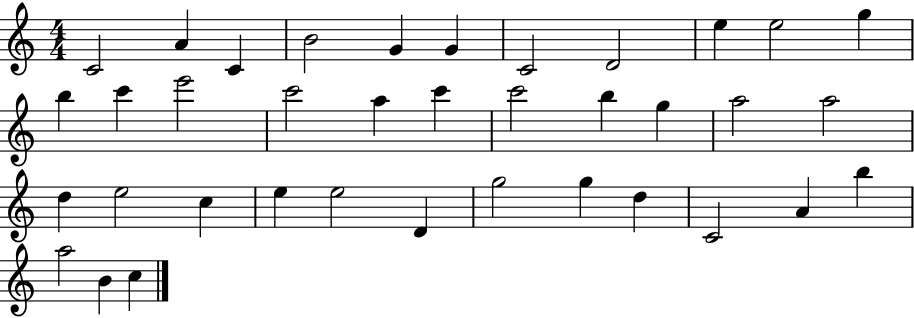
C4/h A4/q C4/q B4/h G4/q G4/q C4/h D4/h E5/q E5/h G5/q B5/q C6/q E6/h C6/h A5/q C6/q C6/h B5/q G5/q A5/h A5/h D5/q E5/h C5/q E5/q E5/h D4/q G5/h G5/q D5/q C4/h A4/q B5/q A5/h B4/q C5/q